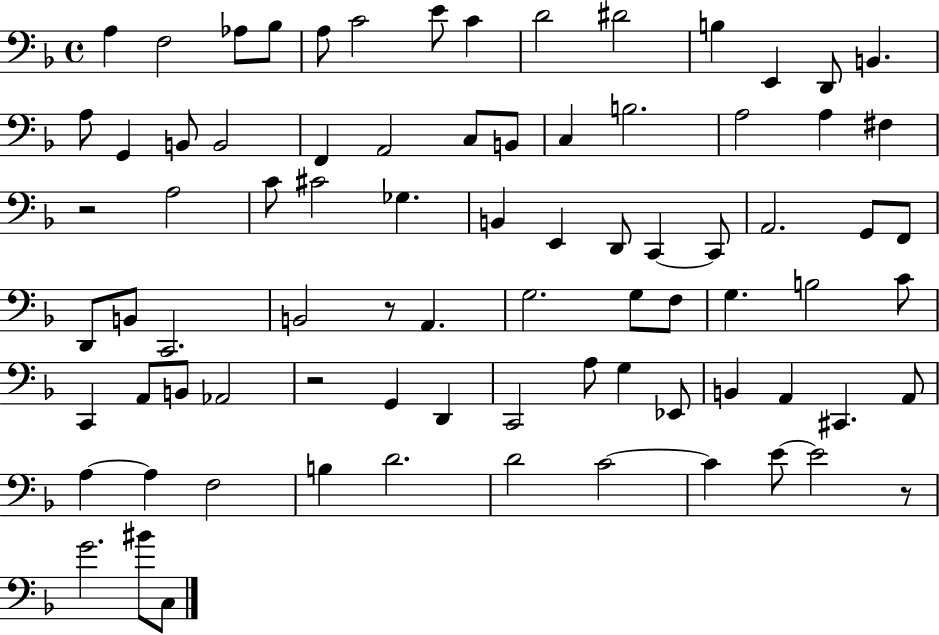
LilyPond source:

{
  \clef bass
  \time 4/4
  \defaultTimeSignature
  \key f \major
  a4 f2 aes8 bes8 | a8 c'2 e'8 c'4 | d'2 dis'2 | b4 e,4 d,8 b,4. | \break a8 g,4 b,8 b,2 | f,4 a,2 c8 b,8 | c4 b2. | a2 a4 fis4 | \break r2 a2 | c'8 cis'2 ges4. | b,4 e,4 d,8 c,4~ c,8 | a,2. g,8 f,8 | \break d,8 b,8 c,2. | b,2 r8 a,4. | g2. g8 f8 | g4. b2 c'8 | \break c,4 a,8 b,8 aes,2 | r2 g,4 d,4 | c,2 a8 g4 ees,8 | b,4 a,4 cis,4. a,8 | \break a4~ a4 f2 | b4 d'2. | d'2 c'2~ | c'4 e'8~ e'2 r8 | \break g'2. bis'8 c8 | \bar "|."
}